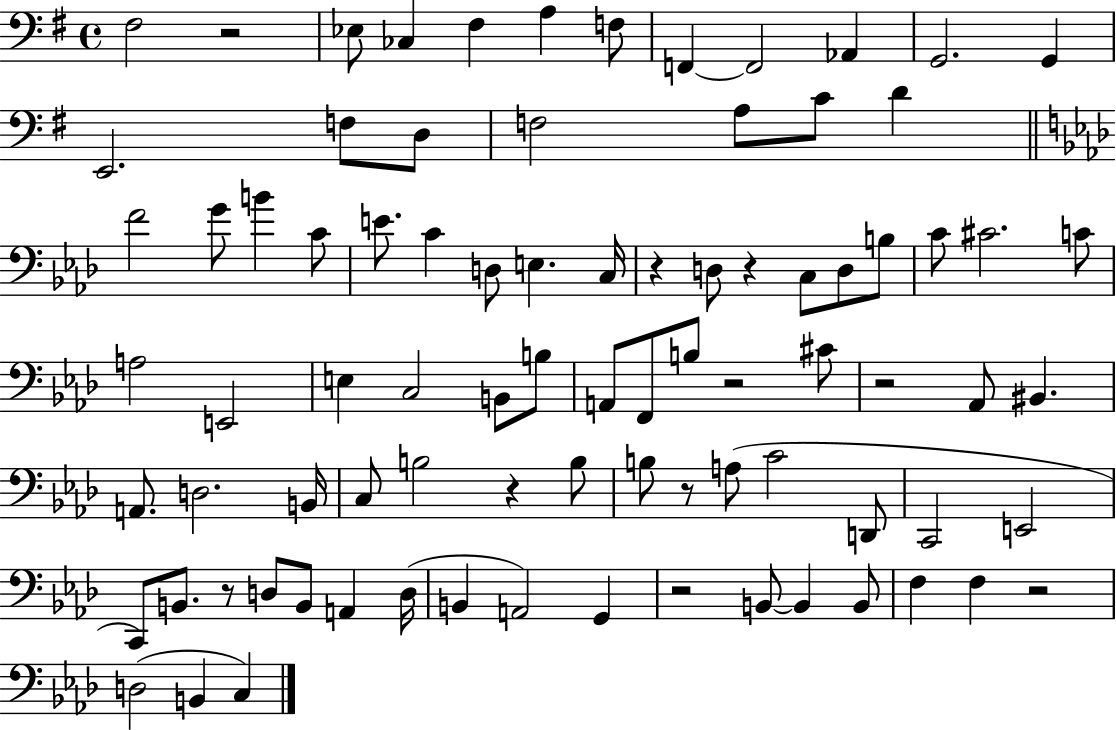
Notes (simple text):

F#3/h R/h Eb3/e Cb3/q F#3/q A3/q F3/e F2/q F2/h Ab2/q G2/h. G2/q E2/h. F3/e D3/e F3/h A3/e C4/e D4/q F4/h G4/e B4/q C4/e E4/e. C4/q D3/e E3/q. C3/s R/q D3/e R/q C3/e D3/e B3/e C4/e C#4/h. C4/e A3/h E2/h E3/q C3/h B2/e B3/e A2/e F2/e B3/e R/h C#4/e R/h Ab2/e B#2/q. A2/e. D3/h. B2/s C3/e B3/h R/q B3/e B3/e R/e A3/e C4/h D2/e C2/h E2/h C2/e B2/e. R/e D3/e B2/e A2/q D3/s B2/q A2/h G2/q R/h B2/e B2/q B2/e F3/q F3/q R/h D3/h B2/q C3/q